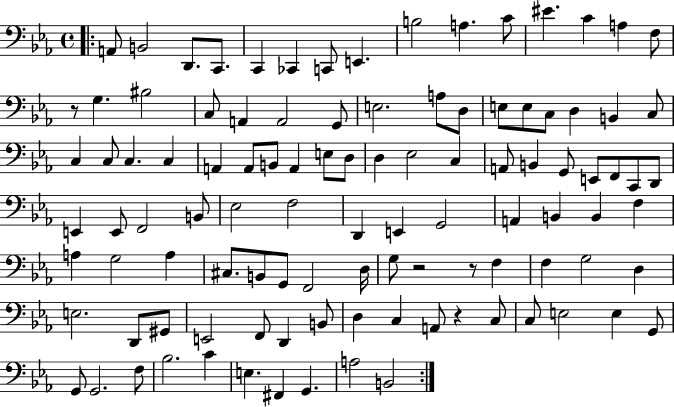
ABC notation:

X:1
T:
M:C
L:1/8
K:Eb clef=bass
|: =A,, =B,,4 D,,3/2 C,,3/2 | C,,2 _C,,2 =C,, =E,,3 | =B,4 =A,3 C | ^E3 C2 =A,2 F, |
z G,3 ^B,4 | C, =A,,2 =A,,4 G,, | =E,6 =A, D, | =E, =E, C, D,2 =B,,2 C, |
C,2 C, C,3 C,2 | =A,,2 =A,, =B,, =A,,2 =E, D, | D,2 E,4 C,2 | =A,, =B,,2 G,, =E,, F,, C,, D,, |
=E,,2 =E,, F,,4 =B,, | E,4 F,4 | D,,2 =E,,2 G,,4 | =A,,2 =B,,2 =B,,2 F,2 |
=A,2 G,4 =A,2 | ^C,3/2 =B,, G,, F,,4 D,/2 | G, z4 z F,2 | F,2 G,4 D,2 |
=E,6 D,, ^G,, | =E,,4 F,, D,,2 =B,, | D,2 C,2 =A,, z2 C, | C, =E,4 =E,2 G,, |
G,, G,,6 F, | B,6 C2 | =E,3 ^F,,2 G,,3 | =A,4 =B,,4 :|